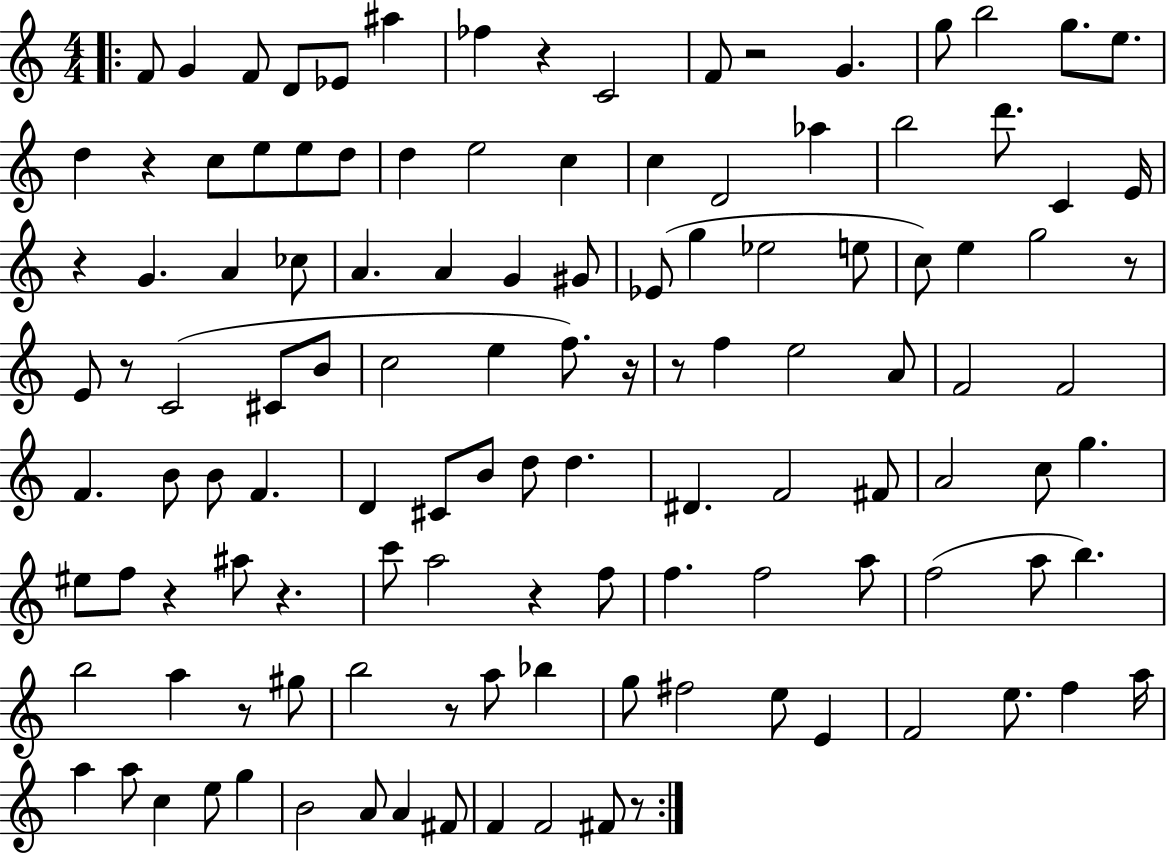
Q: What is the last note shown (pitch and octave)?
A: F#4